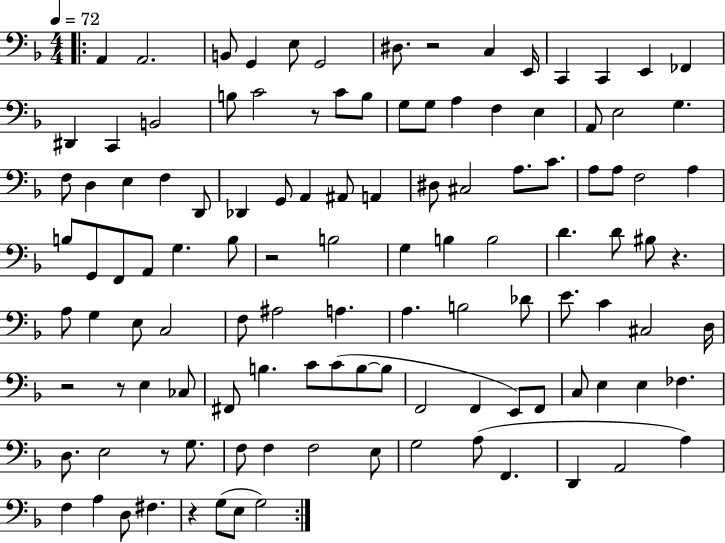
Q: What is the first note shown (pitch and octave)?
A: A2